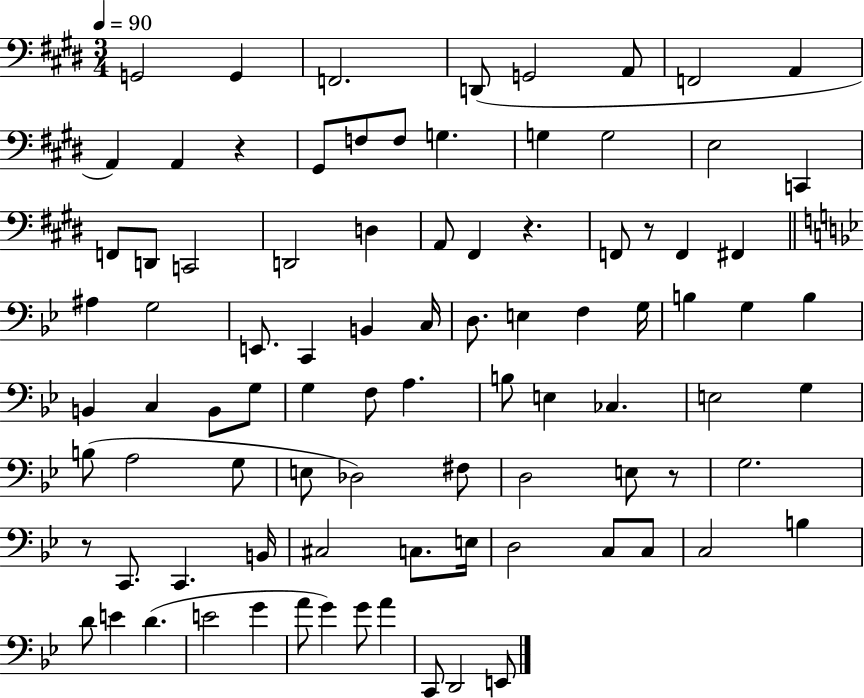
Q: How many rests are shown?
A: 5